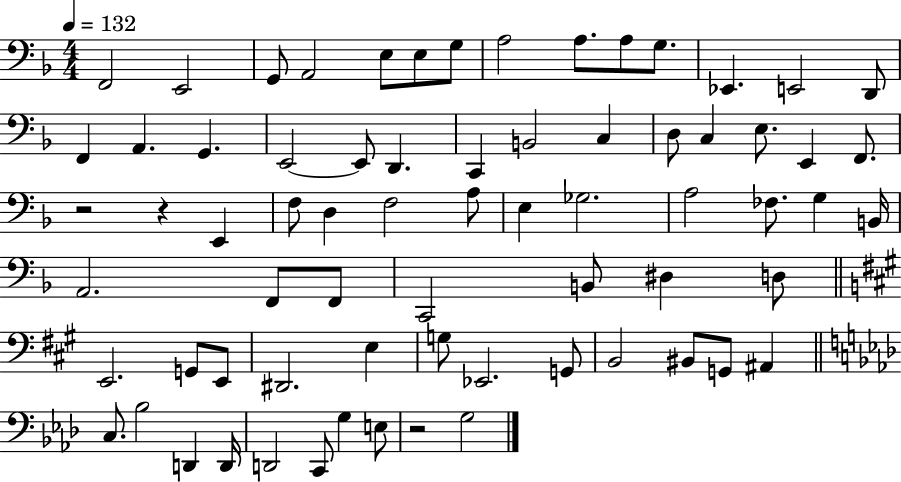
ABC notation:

X:1
T:
M:4/4
L:1/8
Q:1/4=132
K:F clef=bass
F,,4 E,,4 | G,, A,,4 E, E, G, | A,4 A,3/2 A, G,3/2 | _E,,3 =E,,4 D,, |
F,,2 A,,3 G,,3 | E,,4- E,, D,,3 | C,,2 =B,,4 C,2 | D, C,2 E,3/2 E,,2 F,,3/2 |
z4 z2 E,,2 | F, D,2 F,4 A, | E,2 _G,6 | A,4 _F,3/2 G,2 =B,,/2 |
A,,6 F,, F,, | C,,4 =B,, ^D,2 =D, ||
K:A clef=bass
E,,6 =G,, E,, | ^D,,6 E,2 | =G, _E,,6 =G,, | B,,4 ^B,, =G,, ^A,,2 ||
K:Ab clef=bass
C,3/2 B,4 =D,,2 =D,,/2 | =D,,4 C,, G,2 =E, | z4 G,4 |]